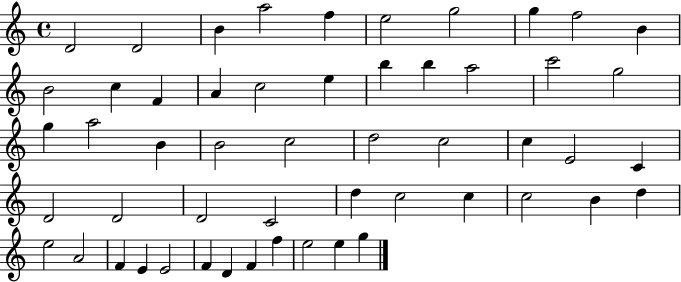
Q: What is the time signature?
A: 4/4